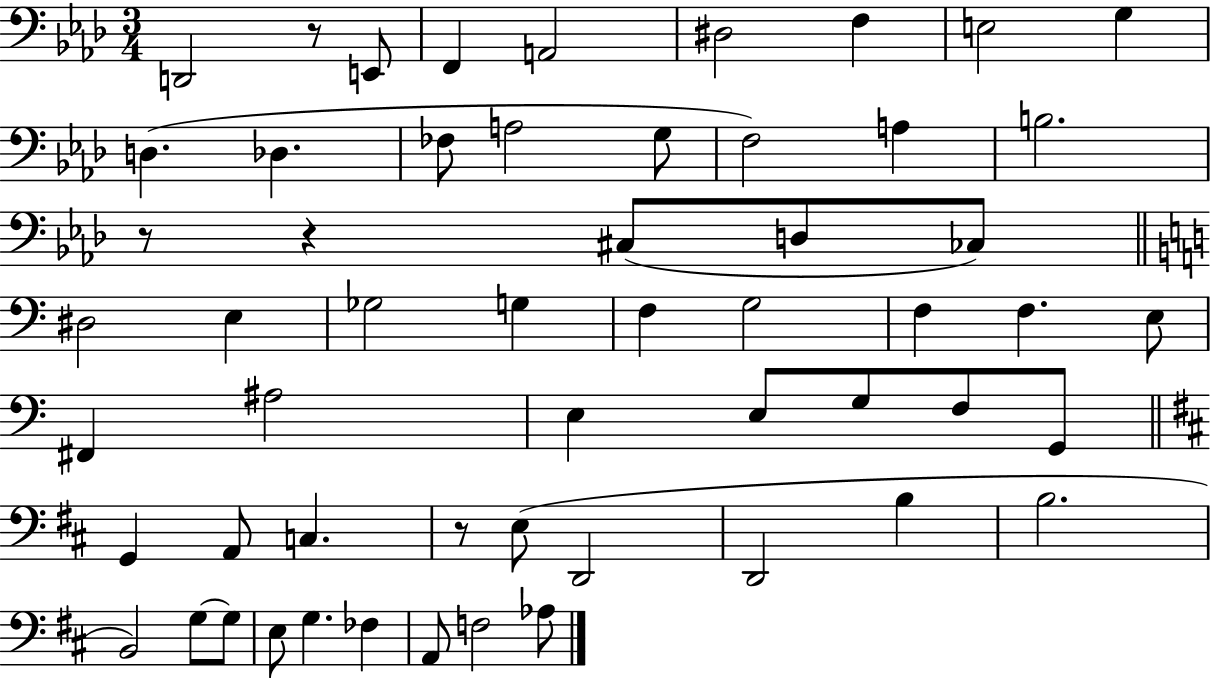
X:1
T:
M:3/4
L:1/8
K:Ab clef=bass
=D,,4 z =E,, | F,,2 =A,,4 | ^D,4 F,2 | =E,4 G,2 |
(=D,3 _D,3 | _F, =A,4 G, | F,4) =A,2 | =B,6 |
z z2 (^C, =D, _C,) ||
K:Am clef=bass
^D,4 E,2 | _G,4 =G,2 | F,2 G,4 | F,2 F,3 E, |
^F,,2 ^A,4 | E,2 E, G, F, G,, ||
K:D clef=bass
G,,2 A,, =C,3 | z (E, D,,4 | D,,4 B,2 | B,6 |
B,,4) G,- G, | E, G,3 _F,2 | A,, =F,4 _A, |]